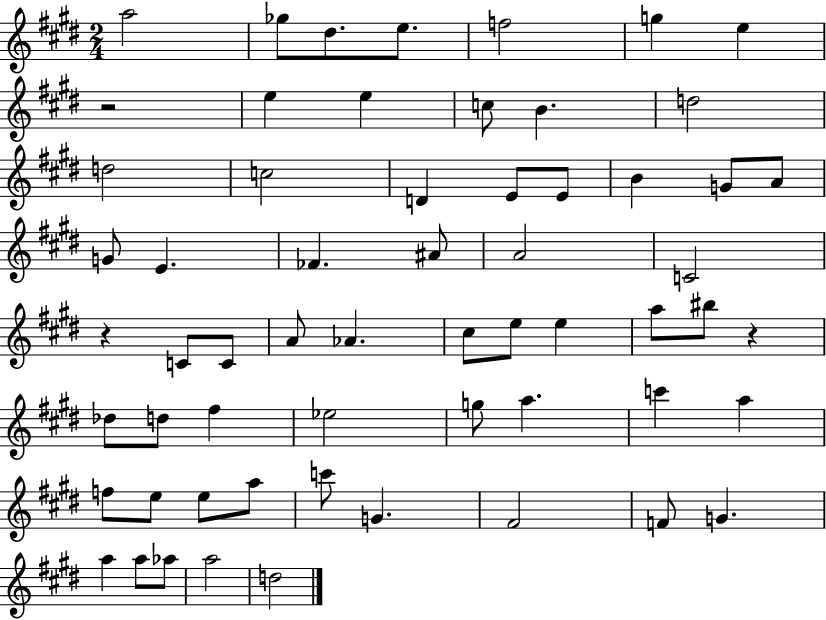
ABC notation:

X:1
T:
M:2/4
L:1/8
K:E
a4 | _g d3/2 e3/2 | =f4 | =g2 e2 |
z4 | e2 e2 | =c B3 | =d4 |
=d4 | =c4 | =D2 E E | B2 =G A |
=G E3 | _F3 ^A | A4 | =C4 |
z2 =C =C | A _A3 | c e e2 | a ^b z2 |
_d =d f2 | _e4 | =g a3 | =c'2 a2 |
=f e e a | =c' =G3 | F4 | =F =G3 |
a2 a _a | a4 | =d4 |]